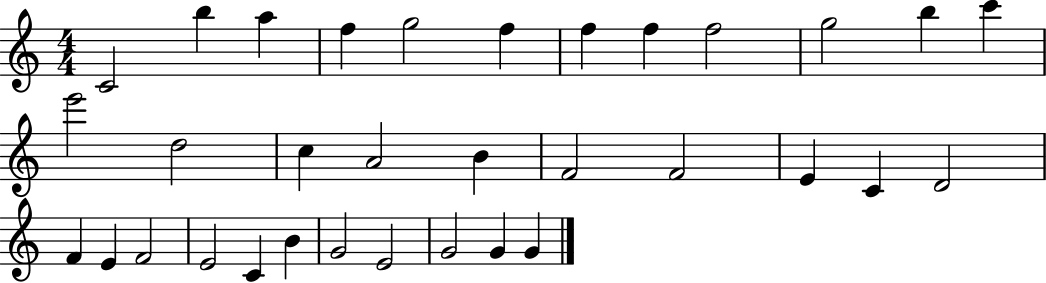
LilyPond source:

{
  \clef treble
  \numericTimeSignature
  \time 4/4
  \key c \major
  c'2 b''4 a''4 | f''4 g''2 f''4 | f''4 f''4 f''2 | g''2 b''4 c'''4 | \break e'''2 d''2 | c''4 a'2 b'4 | f'2 f'2 | e'4 c'4 d'2 | \break f'4 e'4 f'2 | e'2 c'4 b'4 | g'2 e'2 | g'2 g'4 g'4 | \break \bar "|."
}